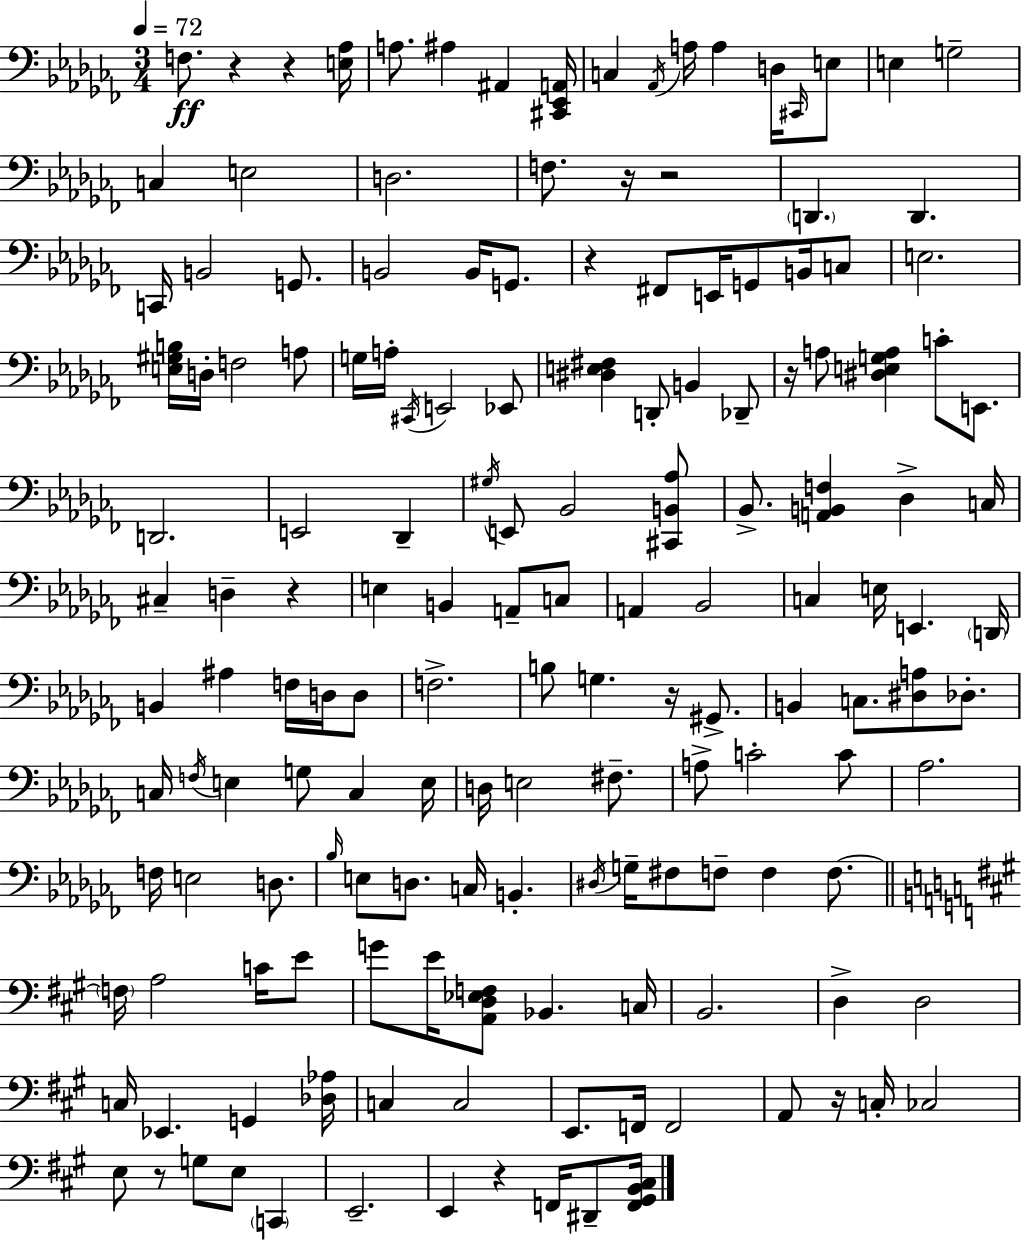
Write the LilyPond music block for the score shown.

{
  \clef bass
  \numericTimeSignature
  \time 3/4
  \key aes \minor
  \tempo 4 = 72
  f8.\ff r4 r4 <e aes>16 | a8. ais4 ais,4 <cis, ees, a,>16 | c4 \acciaccatura { aes,16 } a16 a4 d16 \grace { cis,16 } e8 | e4 g2-- | \break c4 e2 | d2. | f8. r16 r2 | \parenthesize d,4. d,4. | \break c,16 b,2 g,8. | b,2 b,16 g,8. | r4 fis,8 e,16 g,8 b,16 c8 | e2. | \break <e gis b>16 d16-. f2 a8 | g16 a16-. \acciaccatura { cis,16 } e,2 ees,8 | <dis e fis>4 d,8-. b,4 des,8-- | r16 a8 <dis e g a>4 c'8-. e,8. | \break d,2. | e,2 des,4-- | \acciaccatura { gis16 } e,8 bes,2 <cis, b, aes>8 | bes,8.-> <a, b, f>4 des4-> c16 | \break cis4-- d4-- r4 | e4 b,4 a,8-- c8 | a,4 bes,2 | c4 e16 e,4. \parenthesize d,16 | \break b,4 ais4 f16 d16 d8 | f2.-> | b8 g4. r16 gis,8.-> | b,4 c8. <dis a>8 des8.-. | \break c16 \acciaccatura { f16 } e4 g8 c4 e16 | d16 e2 fis8.-- | a8-> c'2-. c'8 | aes2. | \break f16 e2 d8. | \grace { bes16 } e8 d8. c16 b,4.-. | \acciaccatura { dis16 } g16-- fis8 f8-- f4 f8.~ | \bar "||" \break \key a \major \parenthesize f16 a2 c'16 e'8 | g'8 e'16 <a, d ees f>8 bes,4. c16 | b,2. | d4-> d2 | \break c16 ees,4. g,4 <des aes>16 | c4 c2 | e,8. f,16 f,2 | a,8 r16 c16-. ces2 | \break e8 r8 g8 e8 \parenthesize c,4 | e,2.-- | e,4 r4 f,16 dis,8-- <f, gis, b, cis>16 | \bar "|."
}